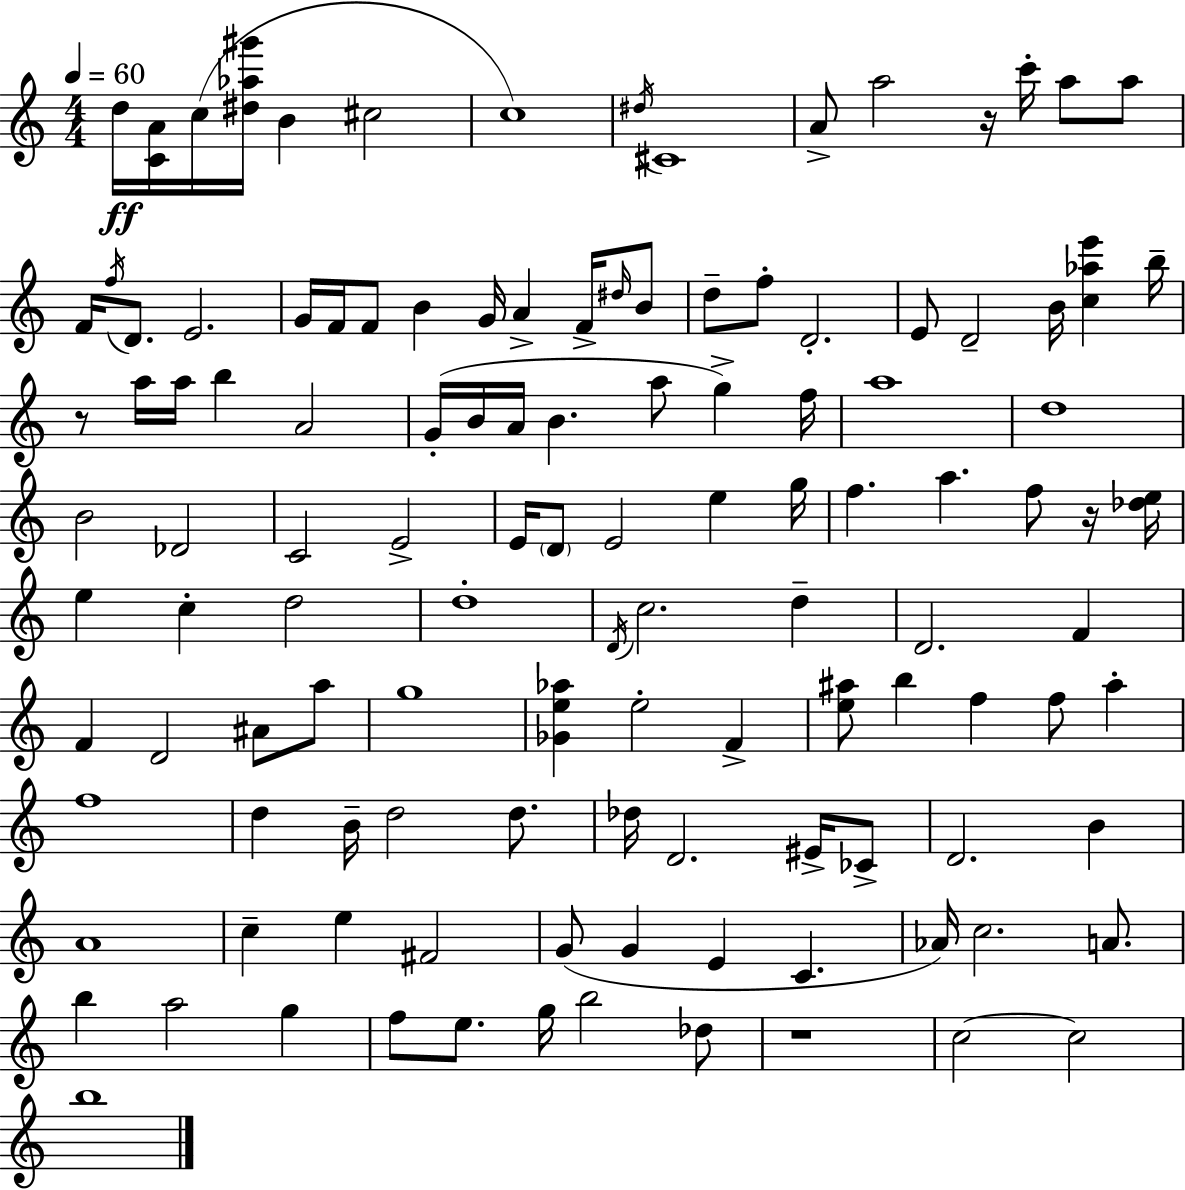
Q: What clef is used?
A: treble